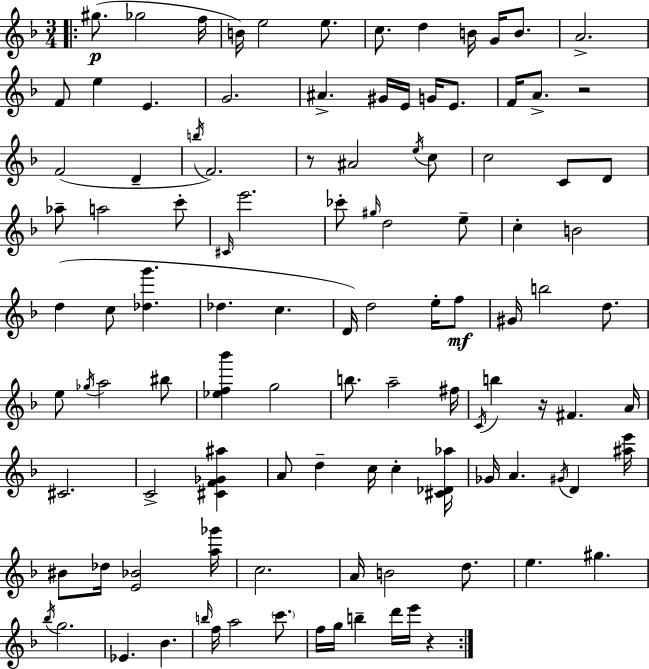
X:1
T:
M:3/4
L:1/8
K:Dm
|: (!p!^g3/2 _g4 f/2 | =B/2) e4 e3/2 | c3/2 d2 =B/2 G/2 =B3/2 | !accent!A6 |
F e2 E3 | G6 | !accent!^A3 ^G/2 E/2 =G/2 E3/2 | F/2 !accent!A3/2 z4 |
(F4 !tenuto!D2 | {/=b/2} F6) | z ^A4 {/e/2} c | c4 C D |
!tenuto!_a =a4 .c' | {^C/2} e'6 | ._c' {^g/2} d4 !tenuto!e | .c2 =B4 |
(d2 c [_dg']3 | _d3 c3 | D/2) d4 .e/2 !mf!f | ^G/2 =b4 d3/2 |
e {/_g/2} a4 ^b | [_efb']2 g4 | =b3/2 !tenuto!a4 ^f/2 | {/C/2} =b2 z/2 ^F3 A/2 |
^C6 | !accent!C4 [^CF_G^a]2 | A !tenuto!d2 c/2 .c2 [^C_D_a]/2 | _G/2 A3 {/^G/2} D2 [^ae']/2 |
^B _d/2 [E_B]4 [a_g']/2 | c6 | A/2 =B4 d3/2 | e3 ^g3 |
{/b/2} g6 | _E3 B3 | {=b/2} f/2 a4 c'3/2 | f/2 g/2 !tenuto!=b2 d'/2 e'/2 z2 :|